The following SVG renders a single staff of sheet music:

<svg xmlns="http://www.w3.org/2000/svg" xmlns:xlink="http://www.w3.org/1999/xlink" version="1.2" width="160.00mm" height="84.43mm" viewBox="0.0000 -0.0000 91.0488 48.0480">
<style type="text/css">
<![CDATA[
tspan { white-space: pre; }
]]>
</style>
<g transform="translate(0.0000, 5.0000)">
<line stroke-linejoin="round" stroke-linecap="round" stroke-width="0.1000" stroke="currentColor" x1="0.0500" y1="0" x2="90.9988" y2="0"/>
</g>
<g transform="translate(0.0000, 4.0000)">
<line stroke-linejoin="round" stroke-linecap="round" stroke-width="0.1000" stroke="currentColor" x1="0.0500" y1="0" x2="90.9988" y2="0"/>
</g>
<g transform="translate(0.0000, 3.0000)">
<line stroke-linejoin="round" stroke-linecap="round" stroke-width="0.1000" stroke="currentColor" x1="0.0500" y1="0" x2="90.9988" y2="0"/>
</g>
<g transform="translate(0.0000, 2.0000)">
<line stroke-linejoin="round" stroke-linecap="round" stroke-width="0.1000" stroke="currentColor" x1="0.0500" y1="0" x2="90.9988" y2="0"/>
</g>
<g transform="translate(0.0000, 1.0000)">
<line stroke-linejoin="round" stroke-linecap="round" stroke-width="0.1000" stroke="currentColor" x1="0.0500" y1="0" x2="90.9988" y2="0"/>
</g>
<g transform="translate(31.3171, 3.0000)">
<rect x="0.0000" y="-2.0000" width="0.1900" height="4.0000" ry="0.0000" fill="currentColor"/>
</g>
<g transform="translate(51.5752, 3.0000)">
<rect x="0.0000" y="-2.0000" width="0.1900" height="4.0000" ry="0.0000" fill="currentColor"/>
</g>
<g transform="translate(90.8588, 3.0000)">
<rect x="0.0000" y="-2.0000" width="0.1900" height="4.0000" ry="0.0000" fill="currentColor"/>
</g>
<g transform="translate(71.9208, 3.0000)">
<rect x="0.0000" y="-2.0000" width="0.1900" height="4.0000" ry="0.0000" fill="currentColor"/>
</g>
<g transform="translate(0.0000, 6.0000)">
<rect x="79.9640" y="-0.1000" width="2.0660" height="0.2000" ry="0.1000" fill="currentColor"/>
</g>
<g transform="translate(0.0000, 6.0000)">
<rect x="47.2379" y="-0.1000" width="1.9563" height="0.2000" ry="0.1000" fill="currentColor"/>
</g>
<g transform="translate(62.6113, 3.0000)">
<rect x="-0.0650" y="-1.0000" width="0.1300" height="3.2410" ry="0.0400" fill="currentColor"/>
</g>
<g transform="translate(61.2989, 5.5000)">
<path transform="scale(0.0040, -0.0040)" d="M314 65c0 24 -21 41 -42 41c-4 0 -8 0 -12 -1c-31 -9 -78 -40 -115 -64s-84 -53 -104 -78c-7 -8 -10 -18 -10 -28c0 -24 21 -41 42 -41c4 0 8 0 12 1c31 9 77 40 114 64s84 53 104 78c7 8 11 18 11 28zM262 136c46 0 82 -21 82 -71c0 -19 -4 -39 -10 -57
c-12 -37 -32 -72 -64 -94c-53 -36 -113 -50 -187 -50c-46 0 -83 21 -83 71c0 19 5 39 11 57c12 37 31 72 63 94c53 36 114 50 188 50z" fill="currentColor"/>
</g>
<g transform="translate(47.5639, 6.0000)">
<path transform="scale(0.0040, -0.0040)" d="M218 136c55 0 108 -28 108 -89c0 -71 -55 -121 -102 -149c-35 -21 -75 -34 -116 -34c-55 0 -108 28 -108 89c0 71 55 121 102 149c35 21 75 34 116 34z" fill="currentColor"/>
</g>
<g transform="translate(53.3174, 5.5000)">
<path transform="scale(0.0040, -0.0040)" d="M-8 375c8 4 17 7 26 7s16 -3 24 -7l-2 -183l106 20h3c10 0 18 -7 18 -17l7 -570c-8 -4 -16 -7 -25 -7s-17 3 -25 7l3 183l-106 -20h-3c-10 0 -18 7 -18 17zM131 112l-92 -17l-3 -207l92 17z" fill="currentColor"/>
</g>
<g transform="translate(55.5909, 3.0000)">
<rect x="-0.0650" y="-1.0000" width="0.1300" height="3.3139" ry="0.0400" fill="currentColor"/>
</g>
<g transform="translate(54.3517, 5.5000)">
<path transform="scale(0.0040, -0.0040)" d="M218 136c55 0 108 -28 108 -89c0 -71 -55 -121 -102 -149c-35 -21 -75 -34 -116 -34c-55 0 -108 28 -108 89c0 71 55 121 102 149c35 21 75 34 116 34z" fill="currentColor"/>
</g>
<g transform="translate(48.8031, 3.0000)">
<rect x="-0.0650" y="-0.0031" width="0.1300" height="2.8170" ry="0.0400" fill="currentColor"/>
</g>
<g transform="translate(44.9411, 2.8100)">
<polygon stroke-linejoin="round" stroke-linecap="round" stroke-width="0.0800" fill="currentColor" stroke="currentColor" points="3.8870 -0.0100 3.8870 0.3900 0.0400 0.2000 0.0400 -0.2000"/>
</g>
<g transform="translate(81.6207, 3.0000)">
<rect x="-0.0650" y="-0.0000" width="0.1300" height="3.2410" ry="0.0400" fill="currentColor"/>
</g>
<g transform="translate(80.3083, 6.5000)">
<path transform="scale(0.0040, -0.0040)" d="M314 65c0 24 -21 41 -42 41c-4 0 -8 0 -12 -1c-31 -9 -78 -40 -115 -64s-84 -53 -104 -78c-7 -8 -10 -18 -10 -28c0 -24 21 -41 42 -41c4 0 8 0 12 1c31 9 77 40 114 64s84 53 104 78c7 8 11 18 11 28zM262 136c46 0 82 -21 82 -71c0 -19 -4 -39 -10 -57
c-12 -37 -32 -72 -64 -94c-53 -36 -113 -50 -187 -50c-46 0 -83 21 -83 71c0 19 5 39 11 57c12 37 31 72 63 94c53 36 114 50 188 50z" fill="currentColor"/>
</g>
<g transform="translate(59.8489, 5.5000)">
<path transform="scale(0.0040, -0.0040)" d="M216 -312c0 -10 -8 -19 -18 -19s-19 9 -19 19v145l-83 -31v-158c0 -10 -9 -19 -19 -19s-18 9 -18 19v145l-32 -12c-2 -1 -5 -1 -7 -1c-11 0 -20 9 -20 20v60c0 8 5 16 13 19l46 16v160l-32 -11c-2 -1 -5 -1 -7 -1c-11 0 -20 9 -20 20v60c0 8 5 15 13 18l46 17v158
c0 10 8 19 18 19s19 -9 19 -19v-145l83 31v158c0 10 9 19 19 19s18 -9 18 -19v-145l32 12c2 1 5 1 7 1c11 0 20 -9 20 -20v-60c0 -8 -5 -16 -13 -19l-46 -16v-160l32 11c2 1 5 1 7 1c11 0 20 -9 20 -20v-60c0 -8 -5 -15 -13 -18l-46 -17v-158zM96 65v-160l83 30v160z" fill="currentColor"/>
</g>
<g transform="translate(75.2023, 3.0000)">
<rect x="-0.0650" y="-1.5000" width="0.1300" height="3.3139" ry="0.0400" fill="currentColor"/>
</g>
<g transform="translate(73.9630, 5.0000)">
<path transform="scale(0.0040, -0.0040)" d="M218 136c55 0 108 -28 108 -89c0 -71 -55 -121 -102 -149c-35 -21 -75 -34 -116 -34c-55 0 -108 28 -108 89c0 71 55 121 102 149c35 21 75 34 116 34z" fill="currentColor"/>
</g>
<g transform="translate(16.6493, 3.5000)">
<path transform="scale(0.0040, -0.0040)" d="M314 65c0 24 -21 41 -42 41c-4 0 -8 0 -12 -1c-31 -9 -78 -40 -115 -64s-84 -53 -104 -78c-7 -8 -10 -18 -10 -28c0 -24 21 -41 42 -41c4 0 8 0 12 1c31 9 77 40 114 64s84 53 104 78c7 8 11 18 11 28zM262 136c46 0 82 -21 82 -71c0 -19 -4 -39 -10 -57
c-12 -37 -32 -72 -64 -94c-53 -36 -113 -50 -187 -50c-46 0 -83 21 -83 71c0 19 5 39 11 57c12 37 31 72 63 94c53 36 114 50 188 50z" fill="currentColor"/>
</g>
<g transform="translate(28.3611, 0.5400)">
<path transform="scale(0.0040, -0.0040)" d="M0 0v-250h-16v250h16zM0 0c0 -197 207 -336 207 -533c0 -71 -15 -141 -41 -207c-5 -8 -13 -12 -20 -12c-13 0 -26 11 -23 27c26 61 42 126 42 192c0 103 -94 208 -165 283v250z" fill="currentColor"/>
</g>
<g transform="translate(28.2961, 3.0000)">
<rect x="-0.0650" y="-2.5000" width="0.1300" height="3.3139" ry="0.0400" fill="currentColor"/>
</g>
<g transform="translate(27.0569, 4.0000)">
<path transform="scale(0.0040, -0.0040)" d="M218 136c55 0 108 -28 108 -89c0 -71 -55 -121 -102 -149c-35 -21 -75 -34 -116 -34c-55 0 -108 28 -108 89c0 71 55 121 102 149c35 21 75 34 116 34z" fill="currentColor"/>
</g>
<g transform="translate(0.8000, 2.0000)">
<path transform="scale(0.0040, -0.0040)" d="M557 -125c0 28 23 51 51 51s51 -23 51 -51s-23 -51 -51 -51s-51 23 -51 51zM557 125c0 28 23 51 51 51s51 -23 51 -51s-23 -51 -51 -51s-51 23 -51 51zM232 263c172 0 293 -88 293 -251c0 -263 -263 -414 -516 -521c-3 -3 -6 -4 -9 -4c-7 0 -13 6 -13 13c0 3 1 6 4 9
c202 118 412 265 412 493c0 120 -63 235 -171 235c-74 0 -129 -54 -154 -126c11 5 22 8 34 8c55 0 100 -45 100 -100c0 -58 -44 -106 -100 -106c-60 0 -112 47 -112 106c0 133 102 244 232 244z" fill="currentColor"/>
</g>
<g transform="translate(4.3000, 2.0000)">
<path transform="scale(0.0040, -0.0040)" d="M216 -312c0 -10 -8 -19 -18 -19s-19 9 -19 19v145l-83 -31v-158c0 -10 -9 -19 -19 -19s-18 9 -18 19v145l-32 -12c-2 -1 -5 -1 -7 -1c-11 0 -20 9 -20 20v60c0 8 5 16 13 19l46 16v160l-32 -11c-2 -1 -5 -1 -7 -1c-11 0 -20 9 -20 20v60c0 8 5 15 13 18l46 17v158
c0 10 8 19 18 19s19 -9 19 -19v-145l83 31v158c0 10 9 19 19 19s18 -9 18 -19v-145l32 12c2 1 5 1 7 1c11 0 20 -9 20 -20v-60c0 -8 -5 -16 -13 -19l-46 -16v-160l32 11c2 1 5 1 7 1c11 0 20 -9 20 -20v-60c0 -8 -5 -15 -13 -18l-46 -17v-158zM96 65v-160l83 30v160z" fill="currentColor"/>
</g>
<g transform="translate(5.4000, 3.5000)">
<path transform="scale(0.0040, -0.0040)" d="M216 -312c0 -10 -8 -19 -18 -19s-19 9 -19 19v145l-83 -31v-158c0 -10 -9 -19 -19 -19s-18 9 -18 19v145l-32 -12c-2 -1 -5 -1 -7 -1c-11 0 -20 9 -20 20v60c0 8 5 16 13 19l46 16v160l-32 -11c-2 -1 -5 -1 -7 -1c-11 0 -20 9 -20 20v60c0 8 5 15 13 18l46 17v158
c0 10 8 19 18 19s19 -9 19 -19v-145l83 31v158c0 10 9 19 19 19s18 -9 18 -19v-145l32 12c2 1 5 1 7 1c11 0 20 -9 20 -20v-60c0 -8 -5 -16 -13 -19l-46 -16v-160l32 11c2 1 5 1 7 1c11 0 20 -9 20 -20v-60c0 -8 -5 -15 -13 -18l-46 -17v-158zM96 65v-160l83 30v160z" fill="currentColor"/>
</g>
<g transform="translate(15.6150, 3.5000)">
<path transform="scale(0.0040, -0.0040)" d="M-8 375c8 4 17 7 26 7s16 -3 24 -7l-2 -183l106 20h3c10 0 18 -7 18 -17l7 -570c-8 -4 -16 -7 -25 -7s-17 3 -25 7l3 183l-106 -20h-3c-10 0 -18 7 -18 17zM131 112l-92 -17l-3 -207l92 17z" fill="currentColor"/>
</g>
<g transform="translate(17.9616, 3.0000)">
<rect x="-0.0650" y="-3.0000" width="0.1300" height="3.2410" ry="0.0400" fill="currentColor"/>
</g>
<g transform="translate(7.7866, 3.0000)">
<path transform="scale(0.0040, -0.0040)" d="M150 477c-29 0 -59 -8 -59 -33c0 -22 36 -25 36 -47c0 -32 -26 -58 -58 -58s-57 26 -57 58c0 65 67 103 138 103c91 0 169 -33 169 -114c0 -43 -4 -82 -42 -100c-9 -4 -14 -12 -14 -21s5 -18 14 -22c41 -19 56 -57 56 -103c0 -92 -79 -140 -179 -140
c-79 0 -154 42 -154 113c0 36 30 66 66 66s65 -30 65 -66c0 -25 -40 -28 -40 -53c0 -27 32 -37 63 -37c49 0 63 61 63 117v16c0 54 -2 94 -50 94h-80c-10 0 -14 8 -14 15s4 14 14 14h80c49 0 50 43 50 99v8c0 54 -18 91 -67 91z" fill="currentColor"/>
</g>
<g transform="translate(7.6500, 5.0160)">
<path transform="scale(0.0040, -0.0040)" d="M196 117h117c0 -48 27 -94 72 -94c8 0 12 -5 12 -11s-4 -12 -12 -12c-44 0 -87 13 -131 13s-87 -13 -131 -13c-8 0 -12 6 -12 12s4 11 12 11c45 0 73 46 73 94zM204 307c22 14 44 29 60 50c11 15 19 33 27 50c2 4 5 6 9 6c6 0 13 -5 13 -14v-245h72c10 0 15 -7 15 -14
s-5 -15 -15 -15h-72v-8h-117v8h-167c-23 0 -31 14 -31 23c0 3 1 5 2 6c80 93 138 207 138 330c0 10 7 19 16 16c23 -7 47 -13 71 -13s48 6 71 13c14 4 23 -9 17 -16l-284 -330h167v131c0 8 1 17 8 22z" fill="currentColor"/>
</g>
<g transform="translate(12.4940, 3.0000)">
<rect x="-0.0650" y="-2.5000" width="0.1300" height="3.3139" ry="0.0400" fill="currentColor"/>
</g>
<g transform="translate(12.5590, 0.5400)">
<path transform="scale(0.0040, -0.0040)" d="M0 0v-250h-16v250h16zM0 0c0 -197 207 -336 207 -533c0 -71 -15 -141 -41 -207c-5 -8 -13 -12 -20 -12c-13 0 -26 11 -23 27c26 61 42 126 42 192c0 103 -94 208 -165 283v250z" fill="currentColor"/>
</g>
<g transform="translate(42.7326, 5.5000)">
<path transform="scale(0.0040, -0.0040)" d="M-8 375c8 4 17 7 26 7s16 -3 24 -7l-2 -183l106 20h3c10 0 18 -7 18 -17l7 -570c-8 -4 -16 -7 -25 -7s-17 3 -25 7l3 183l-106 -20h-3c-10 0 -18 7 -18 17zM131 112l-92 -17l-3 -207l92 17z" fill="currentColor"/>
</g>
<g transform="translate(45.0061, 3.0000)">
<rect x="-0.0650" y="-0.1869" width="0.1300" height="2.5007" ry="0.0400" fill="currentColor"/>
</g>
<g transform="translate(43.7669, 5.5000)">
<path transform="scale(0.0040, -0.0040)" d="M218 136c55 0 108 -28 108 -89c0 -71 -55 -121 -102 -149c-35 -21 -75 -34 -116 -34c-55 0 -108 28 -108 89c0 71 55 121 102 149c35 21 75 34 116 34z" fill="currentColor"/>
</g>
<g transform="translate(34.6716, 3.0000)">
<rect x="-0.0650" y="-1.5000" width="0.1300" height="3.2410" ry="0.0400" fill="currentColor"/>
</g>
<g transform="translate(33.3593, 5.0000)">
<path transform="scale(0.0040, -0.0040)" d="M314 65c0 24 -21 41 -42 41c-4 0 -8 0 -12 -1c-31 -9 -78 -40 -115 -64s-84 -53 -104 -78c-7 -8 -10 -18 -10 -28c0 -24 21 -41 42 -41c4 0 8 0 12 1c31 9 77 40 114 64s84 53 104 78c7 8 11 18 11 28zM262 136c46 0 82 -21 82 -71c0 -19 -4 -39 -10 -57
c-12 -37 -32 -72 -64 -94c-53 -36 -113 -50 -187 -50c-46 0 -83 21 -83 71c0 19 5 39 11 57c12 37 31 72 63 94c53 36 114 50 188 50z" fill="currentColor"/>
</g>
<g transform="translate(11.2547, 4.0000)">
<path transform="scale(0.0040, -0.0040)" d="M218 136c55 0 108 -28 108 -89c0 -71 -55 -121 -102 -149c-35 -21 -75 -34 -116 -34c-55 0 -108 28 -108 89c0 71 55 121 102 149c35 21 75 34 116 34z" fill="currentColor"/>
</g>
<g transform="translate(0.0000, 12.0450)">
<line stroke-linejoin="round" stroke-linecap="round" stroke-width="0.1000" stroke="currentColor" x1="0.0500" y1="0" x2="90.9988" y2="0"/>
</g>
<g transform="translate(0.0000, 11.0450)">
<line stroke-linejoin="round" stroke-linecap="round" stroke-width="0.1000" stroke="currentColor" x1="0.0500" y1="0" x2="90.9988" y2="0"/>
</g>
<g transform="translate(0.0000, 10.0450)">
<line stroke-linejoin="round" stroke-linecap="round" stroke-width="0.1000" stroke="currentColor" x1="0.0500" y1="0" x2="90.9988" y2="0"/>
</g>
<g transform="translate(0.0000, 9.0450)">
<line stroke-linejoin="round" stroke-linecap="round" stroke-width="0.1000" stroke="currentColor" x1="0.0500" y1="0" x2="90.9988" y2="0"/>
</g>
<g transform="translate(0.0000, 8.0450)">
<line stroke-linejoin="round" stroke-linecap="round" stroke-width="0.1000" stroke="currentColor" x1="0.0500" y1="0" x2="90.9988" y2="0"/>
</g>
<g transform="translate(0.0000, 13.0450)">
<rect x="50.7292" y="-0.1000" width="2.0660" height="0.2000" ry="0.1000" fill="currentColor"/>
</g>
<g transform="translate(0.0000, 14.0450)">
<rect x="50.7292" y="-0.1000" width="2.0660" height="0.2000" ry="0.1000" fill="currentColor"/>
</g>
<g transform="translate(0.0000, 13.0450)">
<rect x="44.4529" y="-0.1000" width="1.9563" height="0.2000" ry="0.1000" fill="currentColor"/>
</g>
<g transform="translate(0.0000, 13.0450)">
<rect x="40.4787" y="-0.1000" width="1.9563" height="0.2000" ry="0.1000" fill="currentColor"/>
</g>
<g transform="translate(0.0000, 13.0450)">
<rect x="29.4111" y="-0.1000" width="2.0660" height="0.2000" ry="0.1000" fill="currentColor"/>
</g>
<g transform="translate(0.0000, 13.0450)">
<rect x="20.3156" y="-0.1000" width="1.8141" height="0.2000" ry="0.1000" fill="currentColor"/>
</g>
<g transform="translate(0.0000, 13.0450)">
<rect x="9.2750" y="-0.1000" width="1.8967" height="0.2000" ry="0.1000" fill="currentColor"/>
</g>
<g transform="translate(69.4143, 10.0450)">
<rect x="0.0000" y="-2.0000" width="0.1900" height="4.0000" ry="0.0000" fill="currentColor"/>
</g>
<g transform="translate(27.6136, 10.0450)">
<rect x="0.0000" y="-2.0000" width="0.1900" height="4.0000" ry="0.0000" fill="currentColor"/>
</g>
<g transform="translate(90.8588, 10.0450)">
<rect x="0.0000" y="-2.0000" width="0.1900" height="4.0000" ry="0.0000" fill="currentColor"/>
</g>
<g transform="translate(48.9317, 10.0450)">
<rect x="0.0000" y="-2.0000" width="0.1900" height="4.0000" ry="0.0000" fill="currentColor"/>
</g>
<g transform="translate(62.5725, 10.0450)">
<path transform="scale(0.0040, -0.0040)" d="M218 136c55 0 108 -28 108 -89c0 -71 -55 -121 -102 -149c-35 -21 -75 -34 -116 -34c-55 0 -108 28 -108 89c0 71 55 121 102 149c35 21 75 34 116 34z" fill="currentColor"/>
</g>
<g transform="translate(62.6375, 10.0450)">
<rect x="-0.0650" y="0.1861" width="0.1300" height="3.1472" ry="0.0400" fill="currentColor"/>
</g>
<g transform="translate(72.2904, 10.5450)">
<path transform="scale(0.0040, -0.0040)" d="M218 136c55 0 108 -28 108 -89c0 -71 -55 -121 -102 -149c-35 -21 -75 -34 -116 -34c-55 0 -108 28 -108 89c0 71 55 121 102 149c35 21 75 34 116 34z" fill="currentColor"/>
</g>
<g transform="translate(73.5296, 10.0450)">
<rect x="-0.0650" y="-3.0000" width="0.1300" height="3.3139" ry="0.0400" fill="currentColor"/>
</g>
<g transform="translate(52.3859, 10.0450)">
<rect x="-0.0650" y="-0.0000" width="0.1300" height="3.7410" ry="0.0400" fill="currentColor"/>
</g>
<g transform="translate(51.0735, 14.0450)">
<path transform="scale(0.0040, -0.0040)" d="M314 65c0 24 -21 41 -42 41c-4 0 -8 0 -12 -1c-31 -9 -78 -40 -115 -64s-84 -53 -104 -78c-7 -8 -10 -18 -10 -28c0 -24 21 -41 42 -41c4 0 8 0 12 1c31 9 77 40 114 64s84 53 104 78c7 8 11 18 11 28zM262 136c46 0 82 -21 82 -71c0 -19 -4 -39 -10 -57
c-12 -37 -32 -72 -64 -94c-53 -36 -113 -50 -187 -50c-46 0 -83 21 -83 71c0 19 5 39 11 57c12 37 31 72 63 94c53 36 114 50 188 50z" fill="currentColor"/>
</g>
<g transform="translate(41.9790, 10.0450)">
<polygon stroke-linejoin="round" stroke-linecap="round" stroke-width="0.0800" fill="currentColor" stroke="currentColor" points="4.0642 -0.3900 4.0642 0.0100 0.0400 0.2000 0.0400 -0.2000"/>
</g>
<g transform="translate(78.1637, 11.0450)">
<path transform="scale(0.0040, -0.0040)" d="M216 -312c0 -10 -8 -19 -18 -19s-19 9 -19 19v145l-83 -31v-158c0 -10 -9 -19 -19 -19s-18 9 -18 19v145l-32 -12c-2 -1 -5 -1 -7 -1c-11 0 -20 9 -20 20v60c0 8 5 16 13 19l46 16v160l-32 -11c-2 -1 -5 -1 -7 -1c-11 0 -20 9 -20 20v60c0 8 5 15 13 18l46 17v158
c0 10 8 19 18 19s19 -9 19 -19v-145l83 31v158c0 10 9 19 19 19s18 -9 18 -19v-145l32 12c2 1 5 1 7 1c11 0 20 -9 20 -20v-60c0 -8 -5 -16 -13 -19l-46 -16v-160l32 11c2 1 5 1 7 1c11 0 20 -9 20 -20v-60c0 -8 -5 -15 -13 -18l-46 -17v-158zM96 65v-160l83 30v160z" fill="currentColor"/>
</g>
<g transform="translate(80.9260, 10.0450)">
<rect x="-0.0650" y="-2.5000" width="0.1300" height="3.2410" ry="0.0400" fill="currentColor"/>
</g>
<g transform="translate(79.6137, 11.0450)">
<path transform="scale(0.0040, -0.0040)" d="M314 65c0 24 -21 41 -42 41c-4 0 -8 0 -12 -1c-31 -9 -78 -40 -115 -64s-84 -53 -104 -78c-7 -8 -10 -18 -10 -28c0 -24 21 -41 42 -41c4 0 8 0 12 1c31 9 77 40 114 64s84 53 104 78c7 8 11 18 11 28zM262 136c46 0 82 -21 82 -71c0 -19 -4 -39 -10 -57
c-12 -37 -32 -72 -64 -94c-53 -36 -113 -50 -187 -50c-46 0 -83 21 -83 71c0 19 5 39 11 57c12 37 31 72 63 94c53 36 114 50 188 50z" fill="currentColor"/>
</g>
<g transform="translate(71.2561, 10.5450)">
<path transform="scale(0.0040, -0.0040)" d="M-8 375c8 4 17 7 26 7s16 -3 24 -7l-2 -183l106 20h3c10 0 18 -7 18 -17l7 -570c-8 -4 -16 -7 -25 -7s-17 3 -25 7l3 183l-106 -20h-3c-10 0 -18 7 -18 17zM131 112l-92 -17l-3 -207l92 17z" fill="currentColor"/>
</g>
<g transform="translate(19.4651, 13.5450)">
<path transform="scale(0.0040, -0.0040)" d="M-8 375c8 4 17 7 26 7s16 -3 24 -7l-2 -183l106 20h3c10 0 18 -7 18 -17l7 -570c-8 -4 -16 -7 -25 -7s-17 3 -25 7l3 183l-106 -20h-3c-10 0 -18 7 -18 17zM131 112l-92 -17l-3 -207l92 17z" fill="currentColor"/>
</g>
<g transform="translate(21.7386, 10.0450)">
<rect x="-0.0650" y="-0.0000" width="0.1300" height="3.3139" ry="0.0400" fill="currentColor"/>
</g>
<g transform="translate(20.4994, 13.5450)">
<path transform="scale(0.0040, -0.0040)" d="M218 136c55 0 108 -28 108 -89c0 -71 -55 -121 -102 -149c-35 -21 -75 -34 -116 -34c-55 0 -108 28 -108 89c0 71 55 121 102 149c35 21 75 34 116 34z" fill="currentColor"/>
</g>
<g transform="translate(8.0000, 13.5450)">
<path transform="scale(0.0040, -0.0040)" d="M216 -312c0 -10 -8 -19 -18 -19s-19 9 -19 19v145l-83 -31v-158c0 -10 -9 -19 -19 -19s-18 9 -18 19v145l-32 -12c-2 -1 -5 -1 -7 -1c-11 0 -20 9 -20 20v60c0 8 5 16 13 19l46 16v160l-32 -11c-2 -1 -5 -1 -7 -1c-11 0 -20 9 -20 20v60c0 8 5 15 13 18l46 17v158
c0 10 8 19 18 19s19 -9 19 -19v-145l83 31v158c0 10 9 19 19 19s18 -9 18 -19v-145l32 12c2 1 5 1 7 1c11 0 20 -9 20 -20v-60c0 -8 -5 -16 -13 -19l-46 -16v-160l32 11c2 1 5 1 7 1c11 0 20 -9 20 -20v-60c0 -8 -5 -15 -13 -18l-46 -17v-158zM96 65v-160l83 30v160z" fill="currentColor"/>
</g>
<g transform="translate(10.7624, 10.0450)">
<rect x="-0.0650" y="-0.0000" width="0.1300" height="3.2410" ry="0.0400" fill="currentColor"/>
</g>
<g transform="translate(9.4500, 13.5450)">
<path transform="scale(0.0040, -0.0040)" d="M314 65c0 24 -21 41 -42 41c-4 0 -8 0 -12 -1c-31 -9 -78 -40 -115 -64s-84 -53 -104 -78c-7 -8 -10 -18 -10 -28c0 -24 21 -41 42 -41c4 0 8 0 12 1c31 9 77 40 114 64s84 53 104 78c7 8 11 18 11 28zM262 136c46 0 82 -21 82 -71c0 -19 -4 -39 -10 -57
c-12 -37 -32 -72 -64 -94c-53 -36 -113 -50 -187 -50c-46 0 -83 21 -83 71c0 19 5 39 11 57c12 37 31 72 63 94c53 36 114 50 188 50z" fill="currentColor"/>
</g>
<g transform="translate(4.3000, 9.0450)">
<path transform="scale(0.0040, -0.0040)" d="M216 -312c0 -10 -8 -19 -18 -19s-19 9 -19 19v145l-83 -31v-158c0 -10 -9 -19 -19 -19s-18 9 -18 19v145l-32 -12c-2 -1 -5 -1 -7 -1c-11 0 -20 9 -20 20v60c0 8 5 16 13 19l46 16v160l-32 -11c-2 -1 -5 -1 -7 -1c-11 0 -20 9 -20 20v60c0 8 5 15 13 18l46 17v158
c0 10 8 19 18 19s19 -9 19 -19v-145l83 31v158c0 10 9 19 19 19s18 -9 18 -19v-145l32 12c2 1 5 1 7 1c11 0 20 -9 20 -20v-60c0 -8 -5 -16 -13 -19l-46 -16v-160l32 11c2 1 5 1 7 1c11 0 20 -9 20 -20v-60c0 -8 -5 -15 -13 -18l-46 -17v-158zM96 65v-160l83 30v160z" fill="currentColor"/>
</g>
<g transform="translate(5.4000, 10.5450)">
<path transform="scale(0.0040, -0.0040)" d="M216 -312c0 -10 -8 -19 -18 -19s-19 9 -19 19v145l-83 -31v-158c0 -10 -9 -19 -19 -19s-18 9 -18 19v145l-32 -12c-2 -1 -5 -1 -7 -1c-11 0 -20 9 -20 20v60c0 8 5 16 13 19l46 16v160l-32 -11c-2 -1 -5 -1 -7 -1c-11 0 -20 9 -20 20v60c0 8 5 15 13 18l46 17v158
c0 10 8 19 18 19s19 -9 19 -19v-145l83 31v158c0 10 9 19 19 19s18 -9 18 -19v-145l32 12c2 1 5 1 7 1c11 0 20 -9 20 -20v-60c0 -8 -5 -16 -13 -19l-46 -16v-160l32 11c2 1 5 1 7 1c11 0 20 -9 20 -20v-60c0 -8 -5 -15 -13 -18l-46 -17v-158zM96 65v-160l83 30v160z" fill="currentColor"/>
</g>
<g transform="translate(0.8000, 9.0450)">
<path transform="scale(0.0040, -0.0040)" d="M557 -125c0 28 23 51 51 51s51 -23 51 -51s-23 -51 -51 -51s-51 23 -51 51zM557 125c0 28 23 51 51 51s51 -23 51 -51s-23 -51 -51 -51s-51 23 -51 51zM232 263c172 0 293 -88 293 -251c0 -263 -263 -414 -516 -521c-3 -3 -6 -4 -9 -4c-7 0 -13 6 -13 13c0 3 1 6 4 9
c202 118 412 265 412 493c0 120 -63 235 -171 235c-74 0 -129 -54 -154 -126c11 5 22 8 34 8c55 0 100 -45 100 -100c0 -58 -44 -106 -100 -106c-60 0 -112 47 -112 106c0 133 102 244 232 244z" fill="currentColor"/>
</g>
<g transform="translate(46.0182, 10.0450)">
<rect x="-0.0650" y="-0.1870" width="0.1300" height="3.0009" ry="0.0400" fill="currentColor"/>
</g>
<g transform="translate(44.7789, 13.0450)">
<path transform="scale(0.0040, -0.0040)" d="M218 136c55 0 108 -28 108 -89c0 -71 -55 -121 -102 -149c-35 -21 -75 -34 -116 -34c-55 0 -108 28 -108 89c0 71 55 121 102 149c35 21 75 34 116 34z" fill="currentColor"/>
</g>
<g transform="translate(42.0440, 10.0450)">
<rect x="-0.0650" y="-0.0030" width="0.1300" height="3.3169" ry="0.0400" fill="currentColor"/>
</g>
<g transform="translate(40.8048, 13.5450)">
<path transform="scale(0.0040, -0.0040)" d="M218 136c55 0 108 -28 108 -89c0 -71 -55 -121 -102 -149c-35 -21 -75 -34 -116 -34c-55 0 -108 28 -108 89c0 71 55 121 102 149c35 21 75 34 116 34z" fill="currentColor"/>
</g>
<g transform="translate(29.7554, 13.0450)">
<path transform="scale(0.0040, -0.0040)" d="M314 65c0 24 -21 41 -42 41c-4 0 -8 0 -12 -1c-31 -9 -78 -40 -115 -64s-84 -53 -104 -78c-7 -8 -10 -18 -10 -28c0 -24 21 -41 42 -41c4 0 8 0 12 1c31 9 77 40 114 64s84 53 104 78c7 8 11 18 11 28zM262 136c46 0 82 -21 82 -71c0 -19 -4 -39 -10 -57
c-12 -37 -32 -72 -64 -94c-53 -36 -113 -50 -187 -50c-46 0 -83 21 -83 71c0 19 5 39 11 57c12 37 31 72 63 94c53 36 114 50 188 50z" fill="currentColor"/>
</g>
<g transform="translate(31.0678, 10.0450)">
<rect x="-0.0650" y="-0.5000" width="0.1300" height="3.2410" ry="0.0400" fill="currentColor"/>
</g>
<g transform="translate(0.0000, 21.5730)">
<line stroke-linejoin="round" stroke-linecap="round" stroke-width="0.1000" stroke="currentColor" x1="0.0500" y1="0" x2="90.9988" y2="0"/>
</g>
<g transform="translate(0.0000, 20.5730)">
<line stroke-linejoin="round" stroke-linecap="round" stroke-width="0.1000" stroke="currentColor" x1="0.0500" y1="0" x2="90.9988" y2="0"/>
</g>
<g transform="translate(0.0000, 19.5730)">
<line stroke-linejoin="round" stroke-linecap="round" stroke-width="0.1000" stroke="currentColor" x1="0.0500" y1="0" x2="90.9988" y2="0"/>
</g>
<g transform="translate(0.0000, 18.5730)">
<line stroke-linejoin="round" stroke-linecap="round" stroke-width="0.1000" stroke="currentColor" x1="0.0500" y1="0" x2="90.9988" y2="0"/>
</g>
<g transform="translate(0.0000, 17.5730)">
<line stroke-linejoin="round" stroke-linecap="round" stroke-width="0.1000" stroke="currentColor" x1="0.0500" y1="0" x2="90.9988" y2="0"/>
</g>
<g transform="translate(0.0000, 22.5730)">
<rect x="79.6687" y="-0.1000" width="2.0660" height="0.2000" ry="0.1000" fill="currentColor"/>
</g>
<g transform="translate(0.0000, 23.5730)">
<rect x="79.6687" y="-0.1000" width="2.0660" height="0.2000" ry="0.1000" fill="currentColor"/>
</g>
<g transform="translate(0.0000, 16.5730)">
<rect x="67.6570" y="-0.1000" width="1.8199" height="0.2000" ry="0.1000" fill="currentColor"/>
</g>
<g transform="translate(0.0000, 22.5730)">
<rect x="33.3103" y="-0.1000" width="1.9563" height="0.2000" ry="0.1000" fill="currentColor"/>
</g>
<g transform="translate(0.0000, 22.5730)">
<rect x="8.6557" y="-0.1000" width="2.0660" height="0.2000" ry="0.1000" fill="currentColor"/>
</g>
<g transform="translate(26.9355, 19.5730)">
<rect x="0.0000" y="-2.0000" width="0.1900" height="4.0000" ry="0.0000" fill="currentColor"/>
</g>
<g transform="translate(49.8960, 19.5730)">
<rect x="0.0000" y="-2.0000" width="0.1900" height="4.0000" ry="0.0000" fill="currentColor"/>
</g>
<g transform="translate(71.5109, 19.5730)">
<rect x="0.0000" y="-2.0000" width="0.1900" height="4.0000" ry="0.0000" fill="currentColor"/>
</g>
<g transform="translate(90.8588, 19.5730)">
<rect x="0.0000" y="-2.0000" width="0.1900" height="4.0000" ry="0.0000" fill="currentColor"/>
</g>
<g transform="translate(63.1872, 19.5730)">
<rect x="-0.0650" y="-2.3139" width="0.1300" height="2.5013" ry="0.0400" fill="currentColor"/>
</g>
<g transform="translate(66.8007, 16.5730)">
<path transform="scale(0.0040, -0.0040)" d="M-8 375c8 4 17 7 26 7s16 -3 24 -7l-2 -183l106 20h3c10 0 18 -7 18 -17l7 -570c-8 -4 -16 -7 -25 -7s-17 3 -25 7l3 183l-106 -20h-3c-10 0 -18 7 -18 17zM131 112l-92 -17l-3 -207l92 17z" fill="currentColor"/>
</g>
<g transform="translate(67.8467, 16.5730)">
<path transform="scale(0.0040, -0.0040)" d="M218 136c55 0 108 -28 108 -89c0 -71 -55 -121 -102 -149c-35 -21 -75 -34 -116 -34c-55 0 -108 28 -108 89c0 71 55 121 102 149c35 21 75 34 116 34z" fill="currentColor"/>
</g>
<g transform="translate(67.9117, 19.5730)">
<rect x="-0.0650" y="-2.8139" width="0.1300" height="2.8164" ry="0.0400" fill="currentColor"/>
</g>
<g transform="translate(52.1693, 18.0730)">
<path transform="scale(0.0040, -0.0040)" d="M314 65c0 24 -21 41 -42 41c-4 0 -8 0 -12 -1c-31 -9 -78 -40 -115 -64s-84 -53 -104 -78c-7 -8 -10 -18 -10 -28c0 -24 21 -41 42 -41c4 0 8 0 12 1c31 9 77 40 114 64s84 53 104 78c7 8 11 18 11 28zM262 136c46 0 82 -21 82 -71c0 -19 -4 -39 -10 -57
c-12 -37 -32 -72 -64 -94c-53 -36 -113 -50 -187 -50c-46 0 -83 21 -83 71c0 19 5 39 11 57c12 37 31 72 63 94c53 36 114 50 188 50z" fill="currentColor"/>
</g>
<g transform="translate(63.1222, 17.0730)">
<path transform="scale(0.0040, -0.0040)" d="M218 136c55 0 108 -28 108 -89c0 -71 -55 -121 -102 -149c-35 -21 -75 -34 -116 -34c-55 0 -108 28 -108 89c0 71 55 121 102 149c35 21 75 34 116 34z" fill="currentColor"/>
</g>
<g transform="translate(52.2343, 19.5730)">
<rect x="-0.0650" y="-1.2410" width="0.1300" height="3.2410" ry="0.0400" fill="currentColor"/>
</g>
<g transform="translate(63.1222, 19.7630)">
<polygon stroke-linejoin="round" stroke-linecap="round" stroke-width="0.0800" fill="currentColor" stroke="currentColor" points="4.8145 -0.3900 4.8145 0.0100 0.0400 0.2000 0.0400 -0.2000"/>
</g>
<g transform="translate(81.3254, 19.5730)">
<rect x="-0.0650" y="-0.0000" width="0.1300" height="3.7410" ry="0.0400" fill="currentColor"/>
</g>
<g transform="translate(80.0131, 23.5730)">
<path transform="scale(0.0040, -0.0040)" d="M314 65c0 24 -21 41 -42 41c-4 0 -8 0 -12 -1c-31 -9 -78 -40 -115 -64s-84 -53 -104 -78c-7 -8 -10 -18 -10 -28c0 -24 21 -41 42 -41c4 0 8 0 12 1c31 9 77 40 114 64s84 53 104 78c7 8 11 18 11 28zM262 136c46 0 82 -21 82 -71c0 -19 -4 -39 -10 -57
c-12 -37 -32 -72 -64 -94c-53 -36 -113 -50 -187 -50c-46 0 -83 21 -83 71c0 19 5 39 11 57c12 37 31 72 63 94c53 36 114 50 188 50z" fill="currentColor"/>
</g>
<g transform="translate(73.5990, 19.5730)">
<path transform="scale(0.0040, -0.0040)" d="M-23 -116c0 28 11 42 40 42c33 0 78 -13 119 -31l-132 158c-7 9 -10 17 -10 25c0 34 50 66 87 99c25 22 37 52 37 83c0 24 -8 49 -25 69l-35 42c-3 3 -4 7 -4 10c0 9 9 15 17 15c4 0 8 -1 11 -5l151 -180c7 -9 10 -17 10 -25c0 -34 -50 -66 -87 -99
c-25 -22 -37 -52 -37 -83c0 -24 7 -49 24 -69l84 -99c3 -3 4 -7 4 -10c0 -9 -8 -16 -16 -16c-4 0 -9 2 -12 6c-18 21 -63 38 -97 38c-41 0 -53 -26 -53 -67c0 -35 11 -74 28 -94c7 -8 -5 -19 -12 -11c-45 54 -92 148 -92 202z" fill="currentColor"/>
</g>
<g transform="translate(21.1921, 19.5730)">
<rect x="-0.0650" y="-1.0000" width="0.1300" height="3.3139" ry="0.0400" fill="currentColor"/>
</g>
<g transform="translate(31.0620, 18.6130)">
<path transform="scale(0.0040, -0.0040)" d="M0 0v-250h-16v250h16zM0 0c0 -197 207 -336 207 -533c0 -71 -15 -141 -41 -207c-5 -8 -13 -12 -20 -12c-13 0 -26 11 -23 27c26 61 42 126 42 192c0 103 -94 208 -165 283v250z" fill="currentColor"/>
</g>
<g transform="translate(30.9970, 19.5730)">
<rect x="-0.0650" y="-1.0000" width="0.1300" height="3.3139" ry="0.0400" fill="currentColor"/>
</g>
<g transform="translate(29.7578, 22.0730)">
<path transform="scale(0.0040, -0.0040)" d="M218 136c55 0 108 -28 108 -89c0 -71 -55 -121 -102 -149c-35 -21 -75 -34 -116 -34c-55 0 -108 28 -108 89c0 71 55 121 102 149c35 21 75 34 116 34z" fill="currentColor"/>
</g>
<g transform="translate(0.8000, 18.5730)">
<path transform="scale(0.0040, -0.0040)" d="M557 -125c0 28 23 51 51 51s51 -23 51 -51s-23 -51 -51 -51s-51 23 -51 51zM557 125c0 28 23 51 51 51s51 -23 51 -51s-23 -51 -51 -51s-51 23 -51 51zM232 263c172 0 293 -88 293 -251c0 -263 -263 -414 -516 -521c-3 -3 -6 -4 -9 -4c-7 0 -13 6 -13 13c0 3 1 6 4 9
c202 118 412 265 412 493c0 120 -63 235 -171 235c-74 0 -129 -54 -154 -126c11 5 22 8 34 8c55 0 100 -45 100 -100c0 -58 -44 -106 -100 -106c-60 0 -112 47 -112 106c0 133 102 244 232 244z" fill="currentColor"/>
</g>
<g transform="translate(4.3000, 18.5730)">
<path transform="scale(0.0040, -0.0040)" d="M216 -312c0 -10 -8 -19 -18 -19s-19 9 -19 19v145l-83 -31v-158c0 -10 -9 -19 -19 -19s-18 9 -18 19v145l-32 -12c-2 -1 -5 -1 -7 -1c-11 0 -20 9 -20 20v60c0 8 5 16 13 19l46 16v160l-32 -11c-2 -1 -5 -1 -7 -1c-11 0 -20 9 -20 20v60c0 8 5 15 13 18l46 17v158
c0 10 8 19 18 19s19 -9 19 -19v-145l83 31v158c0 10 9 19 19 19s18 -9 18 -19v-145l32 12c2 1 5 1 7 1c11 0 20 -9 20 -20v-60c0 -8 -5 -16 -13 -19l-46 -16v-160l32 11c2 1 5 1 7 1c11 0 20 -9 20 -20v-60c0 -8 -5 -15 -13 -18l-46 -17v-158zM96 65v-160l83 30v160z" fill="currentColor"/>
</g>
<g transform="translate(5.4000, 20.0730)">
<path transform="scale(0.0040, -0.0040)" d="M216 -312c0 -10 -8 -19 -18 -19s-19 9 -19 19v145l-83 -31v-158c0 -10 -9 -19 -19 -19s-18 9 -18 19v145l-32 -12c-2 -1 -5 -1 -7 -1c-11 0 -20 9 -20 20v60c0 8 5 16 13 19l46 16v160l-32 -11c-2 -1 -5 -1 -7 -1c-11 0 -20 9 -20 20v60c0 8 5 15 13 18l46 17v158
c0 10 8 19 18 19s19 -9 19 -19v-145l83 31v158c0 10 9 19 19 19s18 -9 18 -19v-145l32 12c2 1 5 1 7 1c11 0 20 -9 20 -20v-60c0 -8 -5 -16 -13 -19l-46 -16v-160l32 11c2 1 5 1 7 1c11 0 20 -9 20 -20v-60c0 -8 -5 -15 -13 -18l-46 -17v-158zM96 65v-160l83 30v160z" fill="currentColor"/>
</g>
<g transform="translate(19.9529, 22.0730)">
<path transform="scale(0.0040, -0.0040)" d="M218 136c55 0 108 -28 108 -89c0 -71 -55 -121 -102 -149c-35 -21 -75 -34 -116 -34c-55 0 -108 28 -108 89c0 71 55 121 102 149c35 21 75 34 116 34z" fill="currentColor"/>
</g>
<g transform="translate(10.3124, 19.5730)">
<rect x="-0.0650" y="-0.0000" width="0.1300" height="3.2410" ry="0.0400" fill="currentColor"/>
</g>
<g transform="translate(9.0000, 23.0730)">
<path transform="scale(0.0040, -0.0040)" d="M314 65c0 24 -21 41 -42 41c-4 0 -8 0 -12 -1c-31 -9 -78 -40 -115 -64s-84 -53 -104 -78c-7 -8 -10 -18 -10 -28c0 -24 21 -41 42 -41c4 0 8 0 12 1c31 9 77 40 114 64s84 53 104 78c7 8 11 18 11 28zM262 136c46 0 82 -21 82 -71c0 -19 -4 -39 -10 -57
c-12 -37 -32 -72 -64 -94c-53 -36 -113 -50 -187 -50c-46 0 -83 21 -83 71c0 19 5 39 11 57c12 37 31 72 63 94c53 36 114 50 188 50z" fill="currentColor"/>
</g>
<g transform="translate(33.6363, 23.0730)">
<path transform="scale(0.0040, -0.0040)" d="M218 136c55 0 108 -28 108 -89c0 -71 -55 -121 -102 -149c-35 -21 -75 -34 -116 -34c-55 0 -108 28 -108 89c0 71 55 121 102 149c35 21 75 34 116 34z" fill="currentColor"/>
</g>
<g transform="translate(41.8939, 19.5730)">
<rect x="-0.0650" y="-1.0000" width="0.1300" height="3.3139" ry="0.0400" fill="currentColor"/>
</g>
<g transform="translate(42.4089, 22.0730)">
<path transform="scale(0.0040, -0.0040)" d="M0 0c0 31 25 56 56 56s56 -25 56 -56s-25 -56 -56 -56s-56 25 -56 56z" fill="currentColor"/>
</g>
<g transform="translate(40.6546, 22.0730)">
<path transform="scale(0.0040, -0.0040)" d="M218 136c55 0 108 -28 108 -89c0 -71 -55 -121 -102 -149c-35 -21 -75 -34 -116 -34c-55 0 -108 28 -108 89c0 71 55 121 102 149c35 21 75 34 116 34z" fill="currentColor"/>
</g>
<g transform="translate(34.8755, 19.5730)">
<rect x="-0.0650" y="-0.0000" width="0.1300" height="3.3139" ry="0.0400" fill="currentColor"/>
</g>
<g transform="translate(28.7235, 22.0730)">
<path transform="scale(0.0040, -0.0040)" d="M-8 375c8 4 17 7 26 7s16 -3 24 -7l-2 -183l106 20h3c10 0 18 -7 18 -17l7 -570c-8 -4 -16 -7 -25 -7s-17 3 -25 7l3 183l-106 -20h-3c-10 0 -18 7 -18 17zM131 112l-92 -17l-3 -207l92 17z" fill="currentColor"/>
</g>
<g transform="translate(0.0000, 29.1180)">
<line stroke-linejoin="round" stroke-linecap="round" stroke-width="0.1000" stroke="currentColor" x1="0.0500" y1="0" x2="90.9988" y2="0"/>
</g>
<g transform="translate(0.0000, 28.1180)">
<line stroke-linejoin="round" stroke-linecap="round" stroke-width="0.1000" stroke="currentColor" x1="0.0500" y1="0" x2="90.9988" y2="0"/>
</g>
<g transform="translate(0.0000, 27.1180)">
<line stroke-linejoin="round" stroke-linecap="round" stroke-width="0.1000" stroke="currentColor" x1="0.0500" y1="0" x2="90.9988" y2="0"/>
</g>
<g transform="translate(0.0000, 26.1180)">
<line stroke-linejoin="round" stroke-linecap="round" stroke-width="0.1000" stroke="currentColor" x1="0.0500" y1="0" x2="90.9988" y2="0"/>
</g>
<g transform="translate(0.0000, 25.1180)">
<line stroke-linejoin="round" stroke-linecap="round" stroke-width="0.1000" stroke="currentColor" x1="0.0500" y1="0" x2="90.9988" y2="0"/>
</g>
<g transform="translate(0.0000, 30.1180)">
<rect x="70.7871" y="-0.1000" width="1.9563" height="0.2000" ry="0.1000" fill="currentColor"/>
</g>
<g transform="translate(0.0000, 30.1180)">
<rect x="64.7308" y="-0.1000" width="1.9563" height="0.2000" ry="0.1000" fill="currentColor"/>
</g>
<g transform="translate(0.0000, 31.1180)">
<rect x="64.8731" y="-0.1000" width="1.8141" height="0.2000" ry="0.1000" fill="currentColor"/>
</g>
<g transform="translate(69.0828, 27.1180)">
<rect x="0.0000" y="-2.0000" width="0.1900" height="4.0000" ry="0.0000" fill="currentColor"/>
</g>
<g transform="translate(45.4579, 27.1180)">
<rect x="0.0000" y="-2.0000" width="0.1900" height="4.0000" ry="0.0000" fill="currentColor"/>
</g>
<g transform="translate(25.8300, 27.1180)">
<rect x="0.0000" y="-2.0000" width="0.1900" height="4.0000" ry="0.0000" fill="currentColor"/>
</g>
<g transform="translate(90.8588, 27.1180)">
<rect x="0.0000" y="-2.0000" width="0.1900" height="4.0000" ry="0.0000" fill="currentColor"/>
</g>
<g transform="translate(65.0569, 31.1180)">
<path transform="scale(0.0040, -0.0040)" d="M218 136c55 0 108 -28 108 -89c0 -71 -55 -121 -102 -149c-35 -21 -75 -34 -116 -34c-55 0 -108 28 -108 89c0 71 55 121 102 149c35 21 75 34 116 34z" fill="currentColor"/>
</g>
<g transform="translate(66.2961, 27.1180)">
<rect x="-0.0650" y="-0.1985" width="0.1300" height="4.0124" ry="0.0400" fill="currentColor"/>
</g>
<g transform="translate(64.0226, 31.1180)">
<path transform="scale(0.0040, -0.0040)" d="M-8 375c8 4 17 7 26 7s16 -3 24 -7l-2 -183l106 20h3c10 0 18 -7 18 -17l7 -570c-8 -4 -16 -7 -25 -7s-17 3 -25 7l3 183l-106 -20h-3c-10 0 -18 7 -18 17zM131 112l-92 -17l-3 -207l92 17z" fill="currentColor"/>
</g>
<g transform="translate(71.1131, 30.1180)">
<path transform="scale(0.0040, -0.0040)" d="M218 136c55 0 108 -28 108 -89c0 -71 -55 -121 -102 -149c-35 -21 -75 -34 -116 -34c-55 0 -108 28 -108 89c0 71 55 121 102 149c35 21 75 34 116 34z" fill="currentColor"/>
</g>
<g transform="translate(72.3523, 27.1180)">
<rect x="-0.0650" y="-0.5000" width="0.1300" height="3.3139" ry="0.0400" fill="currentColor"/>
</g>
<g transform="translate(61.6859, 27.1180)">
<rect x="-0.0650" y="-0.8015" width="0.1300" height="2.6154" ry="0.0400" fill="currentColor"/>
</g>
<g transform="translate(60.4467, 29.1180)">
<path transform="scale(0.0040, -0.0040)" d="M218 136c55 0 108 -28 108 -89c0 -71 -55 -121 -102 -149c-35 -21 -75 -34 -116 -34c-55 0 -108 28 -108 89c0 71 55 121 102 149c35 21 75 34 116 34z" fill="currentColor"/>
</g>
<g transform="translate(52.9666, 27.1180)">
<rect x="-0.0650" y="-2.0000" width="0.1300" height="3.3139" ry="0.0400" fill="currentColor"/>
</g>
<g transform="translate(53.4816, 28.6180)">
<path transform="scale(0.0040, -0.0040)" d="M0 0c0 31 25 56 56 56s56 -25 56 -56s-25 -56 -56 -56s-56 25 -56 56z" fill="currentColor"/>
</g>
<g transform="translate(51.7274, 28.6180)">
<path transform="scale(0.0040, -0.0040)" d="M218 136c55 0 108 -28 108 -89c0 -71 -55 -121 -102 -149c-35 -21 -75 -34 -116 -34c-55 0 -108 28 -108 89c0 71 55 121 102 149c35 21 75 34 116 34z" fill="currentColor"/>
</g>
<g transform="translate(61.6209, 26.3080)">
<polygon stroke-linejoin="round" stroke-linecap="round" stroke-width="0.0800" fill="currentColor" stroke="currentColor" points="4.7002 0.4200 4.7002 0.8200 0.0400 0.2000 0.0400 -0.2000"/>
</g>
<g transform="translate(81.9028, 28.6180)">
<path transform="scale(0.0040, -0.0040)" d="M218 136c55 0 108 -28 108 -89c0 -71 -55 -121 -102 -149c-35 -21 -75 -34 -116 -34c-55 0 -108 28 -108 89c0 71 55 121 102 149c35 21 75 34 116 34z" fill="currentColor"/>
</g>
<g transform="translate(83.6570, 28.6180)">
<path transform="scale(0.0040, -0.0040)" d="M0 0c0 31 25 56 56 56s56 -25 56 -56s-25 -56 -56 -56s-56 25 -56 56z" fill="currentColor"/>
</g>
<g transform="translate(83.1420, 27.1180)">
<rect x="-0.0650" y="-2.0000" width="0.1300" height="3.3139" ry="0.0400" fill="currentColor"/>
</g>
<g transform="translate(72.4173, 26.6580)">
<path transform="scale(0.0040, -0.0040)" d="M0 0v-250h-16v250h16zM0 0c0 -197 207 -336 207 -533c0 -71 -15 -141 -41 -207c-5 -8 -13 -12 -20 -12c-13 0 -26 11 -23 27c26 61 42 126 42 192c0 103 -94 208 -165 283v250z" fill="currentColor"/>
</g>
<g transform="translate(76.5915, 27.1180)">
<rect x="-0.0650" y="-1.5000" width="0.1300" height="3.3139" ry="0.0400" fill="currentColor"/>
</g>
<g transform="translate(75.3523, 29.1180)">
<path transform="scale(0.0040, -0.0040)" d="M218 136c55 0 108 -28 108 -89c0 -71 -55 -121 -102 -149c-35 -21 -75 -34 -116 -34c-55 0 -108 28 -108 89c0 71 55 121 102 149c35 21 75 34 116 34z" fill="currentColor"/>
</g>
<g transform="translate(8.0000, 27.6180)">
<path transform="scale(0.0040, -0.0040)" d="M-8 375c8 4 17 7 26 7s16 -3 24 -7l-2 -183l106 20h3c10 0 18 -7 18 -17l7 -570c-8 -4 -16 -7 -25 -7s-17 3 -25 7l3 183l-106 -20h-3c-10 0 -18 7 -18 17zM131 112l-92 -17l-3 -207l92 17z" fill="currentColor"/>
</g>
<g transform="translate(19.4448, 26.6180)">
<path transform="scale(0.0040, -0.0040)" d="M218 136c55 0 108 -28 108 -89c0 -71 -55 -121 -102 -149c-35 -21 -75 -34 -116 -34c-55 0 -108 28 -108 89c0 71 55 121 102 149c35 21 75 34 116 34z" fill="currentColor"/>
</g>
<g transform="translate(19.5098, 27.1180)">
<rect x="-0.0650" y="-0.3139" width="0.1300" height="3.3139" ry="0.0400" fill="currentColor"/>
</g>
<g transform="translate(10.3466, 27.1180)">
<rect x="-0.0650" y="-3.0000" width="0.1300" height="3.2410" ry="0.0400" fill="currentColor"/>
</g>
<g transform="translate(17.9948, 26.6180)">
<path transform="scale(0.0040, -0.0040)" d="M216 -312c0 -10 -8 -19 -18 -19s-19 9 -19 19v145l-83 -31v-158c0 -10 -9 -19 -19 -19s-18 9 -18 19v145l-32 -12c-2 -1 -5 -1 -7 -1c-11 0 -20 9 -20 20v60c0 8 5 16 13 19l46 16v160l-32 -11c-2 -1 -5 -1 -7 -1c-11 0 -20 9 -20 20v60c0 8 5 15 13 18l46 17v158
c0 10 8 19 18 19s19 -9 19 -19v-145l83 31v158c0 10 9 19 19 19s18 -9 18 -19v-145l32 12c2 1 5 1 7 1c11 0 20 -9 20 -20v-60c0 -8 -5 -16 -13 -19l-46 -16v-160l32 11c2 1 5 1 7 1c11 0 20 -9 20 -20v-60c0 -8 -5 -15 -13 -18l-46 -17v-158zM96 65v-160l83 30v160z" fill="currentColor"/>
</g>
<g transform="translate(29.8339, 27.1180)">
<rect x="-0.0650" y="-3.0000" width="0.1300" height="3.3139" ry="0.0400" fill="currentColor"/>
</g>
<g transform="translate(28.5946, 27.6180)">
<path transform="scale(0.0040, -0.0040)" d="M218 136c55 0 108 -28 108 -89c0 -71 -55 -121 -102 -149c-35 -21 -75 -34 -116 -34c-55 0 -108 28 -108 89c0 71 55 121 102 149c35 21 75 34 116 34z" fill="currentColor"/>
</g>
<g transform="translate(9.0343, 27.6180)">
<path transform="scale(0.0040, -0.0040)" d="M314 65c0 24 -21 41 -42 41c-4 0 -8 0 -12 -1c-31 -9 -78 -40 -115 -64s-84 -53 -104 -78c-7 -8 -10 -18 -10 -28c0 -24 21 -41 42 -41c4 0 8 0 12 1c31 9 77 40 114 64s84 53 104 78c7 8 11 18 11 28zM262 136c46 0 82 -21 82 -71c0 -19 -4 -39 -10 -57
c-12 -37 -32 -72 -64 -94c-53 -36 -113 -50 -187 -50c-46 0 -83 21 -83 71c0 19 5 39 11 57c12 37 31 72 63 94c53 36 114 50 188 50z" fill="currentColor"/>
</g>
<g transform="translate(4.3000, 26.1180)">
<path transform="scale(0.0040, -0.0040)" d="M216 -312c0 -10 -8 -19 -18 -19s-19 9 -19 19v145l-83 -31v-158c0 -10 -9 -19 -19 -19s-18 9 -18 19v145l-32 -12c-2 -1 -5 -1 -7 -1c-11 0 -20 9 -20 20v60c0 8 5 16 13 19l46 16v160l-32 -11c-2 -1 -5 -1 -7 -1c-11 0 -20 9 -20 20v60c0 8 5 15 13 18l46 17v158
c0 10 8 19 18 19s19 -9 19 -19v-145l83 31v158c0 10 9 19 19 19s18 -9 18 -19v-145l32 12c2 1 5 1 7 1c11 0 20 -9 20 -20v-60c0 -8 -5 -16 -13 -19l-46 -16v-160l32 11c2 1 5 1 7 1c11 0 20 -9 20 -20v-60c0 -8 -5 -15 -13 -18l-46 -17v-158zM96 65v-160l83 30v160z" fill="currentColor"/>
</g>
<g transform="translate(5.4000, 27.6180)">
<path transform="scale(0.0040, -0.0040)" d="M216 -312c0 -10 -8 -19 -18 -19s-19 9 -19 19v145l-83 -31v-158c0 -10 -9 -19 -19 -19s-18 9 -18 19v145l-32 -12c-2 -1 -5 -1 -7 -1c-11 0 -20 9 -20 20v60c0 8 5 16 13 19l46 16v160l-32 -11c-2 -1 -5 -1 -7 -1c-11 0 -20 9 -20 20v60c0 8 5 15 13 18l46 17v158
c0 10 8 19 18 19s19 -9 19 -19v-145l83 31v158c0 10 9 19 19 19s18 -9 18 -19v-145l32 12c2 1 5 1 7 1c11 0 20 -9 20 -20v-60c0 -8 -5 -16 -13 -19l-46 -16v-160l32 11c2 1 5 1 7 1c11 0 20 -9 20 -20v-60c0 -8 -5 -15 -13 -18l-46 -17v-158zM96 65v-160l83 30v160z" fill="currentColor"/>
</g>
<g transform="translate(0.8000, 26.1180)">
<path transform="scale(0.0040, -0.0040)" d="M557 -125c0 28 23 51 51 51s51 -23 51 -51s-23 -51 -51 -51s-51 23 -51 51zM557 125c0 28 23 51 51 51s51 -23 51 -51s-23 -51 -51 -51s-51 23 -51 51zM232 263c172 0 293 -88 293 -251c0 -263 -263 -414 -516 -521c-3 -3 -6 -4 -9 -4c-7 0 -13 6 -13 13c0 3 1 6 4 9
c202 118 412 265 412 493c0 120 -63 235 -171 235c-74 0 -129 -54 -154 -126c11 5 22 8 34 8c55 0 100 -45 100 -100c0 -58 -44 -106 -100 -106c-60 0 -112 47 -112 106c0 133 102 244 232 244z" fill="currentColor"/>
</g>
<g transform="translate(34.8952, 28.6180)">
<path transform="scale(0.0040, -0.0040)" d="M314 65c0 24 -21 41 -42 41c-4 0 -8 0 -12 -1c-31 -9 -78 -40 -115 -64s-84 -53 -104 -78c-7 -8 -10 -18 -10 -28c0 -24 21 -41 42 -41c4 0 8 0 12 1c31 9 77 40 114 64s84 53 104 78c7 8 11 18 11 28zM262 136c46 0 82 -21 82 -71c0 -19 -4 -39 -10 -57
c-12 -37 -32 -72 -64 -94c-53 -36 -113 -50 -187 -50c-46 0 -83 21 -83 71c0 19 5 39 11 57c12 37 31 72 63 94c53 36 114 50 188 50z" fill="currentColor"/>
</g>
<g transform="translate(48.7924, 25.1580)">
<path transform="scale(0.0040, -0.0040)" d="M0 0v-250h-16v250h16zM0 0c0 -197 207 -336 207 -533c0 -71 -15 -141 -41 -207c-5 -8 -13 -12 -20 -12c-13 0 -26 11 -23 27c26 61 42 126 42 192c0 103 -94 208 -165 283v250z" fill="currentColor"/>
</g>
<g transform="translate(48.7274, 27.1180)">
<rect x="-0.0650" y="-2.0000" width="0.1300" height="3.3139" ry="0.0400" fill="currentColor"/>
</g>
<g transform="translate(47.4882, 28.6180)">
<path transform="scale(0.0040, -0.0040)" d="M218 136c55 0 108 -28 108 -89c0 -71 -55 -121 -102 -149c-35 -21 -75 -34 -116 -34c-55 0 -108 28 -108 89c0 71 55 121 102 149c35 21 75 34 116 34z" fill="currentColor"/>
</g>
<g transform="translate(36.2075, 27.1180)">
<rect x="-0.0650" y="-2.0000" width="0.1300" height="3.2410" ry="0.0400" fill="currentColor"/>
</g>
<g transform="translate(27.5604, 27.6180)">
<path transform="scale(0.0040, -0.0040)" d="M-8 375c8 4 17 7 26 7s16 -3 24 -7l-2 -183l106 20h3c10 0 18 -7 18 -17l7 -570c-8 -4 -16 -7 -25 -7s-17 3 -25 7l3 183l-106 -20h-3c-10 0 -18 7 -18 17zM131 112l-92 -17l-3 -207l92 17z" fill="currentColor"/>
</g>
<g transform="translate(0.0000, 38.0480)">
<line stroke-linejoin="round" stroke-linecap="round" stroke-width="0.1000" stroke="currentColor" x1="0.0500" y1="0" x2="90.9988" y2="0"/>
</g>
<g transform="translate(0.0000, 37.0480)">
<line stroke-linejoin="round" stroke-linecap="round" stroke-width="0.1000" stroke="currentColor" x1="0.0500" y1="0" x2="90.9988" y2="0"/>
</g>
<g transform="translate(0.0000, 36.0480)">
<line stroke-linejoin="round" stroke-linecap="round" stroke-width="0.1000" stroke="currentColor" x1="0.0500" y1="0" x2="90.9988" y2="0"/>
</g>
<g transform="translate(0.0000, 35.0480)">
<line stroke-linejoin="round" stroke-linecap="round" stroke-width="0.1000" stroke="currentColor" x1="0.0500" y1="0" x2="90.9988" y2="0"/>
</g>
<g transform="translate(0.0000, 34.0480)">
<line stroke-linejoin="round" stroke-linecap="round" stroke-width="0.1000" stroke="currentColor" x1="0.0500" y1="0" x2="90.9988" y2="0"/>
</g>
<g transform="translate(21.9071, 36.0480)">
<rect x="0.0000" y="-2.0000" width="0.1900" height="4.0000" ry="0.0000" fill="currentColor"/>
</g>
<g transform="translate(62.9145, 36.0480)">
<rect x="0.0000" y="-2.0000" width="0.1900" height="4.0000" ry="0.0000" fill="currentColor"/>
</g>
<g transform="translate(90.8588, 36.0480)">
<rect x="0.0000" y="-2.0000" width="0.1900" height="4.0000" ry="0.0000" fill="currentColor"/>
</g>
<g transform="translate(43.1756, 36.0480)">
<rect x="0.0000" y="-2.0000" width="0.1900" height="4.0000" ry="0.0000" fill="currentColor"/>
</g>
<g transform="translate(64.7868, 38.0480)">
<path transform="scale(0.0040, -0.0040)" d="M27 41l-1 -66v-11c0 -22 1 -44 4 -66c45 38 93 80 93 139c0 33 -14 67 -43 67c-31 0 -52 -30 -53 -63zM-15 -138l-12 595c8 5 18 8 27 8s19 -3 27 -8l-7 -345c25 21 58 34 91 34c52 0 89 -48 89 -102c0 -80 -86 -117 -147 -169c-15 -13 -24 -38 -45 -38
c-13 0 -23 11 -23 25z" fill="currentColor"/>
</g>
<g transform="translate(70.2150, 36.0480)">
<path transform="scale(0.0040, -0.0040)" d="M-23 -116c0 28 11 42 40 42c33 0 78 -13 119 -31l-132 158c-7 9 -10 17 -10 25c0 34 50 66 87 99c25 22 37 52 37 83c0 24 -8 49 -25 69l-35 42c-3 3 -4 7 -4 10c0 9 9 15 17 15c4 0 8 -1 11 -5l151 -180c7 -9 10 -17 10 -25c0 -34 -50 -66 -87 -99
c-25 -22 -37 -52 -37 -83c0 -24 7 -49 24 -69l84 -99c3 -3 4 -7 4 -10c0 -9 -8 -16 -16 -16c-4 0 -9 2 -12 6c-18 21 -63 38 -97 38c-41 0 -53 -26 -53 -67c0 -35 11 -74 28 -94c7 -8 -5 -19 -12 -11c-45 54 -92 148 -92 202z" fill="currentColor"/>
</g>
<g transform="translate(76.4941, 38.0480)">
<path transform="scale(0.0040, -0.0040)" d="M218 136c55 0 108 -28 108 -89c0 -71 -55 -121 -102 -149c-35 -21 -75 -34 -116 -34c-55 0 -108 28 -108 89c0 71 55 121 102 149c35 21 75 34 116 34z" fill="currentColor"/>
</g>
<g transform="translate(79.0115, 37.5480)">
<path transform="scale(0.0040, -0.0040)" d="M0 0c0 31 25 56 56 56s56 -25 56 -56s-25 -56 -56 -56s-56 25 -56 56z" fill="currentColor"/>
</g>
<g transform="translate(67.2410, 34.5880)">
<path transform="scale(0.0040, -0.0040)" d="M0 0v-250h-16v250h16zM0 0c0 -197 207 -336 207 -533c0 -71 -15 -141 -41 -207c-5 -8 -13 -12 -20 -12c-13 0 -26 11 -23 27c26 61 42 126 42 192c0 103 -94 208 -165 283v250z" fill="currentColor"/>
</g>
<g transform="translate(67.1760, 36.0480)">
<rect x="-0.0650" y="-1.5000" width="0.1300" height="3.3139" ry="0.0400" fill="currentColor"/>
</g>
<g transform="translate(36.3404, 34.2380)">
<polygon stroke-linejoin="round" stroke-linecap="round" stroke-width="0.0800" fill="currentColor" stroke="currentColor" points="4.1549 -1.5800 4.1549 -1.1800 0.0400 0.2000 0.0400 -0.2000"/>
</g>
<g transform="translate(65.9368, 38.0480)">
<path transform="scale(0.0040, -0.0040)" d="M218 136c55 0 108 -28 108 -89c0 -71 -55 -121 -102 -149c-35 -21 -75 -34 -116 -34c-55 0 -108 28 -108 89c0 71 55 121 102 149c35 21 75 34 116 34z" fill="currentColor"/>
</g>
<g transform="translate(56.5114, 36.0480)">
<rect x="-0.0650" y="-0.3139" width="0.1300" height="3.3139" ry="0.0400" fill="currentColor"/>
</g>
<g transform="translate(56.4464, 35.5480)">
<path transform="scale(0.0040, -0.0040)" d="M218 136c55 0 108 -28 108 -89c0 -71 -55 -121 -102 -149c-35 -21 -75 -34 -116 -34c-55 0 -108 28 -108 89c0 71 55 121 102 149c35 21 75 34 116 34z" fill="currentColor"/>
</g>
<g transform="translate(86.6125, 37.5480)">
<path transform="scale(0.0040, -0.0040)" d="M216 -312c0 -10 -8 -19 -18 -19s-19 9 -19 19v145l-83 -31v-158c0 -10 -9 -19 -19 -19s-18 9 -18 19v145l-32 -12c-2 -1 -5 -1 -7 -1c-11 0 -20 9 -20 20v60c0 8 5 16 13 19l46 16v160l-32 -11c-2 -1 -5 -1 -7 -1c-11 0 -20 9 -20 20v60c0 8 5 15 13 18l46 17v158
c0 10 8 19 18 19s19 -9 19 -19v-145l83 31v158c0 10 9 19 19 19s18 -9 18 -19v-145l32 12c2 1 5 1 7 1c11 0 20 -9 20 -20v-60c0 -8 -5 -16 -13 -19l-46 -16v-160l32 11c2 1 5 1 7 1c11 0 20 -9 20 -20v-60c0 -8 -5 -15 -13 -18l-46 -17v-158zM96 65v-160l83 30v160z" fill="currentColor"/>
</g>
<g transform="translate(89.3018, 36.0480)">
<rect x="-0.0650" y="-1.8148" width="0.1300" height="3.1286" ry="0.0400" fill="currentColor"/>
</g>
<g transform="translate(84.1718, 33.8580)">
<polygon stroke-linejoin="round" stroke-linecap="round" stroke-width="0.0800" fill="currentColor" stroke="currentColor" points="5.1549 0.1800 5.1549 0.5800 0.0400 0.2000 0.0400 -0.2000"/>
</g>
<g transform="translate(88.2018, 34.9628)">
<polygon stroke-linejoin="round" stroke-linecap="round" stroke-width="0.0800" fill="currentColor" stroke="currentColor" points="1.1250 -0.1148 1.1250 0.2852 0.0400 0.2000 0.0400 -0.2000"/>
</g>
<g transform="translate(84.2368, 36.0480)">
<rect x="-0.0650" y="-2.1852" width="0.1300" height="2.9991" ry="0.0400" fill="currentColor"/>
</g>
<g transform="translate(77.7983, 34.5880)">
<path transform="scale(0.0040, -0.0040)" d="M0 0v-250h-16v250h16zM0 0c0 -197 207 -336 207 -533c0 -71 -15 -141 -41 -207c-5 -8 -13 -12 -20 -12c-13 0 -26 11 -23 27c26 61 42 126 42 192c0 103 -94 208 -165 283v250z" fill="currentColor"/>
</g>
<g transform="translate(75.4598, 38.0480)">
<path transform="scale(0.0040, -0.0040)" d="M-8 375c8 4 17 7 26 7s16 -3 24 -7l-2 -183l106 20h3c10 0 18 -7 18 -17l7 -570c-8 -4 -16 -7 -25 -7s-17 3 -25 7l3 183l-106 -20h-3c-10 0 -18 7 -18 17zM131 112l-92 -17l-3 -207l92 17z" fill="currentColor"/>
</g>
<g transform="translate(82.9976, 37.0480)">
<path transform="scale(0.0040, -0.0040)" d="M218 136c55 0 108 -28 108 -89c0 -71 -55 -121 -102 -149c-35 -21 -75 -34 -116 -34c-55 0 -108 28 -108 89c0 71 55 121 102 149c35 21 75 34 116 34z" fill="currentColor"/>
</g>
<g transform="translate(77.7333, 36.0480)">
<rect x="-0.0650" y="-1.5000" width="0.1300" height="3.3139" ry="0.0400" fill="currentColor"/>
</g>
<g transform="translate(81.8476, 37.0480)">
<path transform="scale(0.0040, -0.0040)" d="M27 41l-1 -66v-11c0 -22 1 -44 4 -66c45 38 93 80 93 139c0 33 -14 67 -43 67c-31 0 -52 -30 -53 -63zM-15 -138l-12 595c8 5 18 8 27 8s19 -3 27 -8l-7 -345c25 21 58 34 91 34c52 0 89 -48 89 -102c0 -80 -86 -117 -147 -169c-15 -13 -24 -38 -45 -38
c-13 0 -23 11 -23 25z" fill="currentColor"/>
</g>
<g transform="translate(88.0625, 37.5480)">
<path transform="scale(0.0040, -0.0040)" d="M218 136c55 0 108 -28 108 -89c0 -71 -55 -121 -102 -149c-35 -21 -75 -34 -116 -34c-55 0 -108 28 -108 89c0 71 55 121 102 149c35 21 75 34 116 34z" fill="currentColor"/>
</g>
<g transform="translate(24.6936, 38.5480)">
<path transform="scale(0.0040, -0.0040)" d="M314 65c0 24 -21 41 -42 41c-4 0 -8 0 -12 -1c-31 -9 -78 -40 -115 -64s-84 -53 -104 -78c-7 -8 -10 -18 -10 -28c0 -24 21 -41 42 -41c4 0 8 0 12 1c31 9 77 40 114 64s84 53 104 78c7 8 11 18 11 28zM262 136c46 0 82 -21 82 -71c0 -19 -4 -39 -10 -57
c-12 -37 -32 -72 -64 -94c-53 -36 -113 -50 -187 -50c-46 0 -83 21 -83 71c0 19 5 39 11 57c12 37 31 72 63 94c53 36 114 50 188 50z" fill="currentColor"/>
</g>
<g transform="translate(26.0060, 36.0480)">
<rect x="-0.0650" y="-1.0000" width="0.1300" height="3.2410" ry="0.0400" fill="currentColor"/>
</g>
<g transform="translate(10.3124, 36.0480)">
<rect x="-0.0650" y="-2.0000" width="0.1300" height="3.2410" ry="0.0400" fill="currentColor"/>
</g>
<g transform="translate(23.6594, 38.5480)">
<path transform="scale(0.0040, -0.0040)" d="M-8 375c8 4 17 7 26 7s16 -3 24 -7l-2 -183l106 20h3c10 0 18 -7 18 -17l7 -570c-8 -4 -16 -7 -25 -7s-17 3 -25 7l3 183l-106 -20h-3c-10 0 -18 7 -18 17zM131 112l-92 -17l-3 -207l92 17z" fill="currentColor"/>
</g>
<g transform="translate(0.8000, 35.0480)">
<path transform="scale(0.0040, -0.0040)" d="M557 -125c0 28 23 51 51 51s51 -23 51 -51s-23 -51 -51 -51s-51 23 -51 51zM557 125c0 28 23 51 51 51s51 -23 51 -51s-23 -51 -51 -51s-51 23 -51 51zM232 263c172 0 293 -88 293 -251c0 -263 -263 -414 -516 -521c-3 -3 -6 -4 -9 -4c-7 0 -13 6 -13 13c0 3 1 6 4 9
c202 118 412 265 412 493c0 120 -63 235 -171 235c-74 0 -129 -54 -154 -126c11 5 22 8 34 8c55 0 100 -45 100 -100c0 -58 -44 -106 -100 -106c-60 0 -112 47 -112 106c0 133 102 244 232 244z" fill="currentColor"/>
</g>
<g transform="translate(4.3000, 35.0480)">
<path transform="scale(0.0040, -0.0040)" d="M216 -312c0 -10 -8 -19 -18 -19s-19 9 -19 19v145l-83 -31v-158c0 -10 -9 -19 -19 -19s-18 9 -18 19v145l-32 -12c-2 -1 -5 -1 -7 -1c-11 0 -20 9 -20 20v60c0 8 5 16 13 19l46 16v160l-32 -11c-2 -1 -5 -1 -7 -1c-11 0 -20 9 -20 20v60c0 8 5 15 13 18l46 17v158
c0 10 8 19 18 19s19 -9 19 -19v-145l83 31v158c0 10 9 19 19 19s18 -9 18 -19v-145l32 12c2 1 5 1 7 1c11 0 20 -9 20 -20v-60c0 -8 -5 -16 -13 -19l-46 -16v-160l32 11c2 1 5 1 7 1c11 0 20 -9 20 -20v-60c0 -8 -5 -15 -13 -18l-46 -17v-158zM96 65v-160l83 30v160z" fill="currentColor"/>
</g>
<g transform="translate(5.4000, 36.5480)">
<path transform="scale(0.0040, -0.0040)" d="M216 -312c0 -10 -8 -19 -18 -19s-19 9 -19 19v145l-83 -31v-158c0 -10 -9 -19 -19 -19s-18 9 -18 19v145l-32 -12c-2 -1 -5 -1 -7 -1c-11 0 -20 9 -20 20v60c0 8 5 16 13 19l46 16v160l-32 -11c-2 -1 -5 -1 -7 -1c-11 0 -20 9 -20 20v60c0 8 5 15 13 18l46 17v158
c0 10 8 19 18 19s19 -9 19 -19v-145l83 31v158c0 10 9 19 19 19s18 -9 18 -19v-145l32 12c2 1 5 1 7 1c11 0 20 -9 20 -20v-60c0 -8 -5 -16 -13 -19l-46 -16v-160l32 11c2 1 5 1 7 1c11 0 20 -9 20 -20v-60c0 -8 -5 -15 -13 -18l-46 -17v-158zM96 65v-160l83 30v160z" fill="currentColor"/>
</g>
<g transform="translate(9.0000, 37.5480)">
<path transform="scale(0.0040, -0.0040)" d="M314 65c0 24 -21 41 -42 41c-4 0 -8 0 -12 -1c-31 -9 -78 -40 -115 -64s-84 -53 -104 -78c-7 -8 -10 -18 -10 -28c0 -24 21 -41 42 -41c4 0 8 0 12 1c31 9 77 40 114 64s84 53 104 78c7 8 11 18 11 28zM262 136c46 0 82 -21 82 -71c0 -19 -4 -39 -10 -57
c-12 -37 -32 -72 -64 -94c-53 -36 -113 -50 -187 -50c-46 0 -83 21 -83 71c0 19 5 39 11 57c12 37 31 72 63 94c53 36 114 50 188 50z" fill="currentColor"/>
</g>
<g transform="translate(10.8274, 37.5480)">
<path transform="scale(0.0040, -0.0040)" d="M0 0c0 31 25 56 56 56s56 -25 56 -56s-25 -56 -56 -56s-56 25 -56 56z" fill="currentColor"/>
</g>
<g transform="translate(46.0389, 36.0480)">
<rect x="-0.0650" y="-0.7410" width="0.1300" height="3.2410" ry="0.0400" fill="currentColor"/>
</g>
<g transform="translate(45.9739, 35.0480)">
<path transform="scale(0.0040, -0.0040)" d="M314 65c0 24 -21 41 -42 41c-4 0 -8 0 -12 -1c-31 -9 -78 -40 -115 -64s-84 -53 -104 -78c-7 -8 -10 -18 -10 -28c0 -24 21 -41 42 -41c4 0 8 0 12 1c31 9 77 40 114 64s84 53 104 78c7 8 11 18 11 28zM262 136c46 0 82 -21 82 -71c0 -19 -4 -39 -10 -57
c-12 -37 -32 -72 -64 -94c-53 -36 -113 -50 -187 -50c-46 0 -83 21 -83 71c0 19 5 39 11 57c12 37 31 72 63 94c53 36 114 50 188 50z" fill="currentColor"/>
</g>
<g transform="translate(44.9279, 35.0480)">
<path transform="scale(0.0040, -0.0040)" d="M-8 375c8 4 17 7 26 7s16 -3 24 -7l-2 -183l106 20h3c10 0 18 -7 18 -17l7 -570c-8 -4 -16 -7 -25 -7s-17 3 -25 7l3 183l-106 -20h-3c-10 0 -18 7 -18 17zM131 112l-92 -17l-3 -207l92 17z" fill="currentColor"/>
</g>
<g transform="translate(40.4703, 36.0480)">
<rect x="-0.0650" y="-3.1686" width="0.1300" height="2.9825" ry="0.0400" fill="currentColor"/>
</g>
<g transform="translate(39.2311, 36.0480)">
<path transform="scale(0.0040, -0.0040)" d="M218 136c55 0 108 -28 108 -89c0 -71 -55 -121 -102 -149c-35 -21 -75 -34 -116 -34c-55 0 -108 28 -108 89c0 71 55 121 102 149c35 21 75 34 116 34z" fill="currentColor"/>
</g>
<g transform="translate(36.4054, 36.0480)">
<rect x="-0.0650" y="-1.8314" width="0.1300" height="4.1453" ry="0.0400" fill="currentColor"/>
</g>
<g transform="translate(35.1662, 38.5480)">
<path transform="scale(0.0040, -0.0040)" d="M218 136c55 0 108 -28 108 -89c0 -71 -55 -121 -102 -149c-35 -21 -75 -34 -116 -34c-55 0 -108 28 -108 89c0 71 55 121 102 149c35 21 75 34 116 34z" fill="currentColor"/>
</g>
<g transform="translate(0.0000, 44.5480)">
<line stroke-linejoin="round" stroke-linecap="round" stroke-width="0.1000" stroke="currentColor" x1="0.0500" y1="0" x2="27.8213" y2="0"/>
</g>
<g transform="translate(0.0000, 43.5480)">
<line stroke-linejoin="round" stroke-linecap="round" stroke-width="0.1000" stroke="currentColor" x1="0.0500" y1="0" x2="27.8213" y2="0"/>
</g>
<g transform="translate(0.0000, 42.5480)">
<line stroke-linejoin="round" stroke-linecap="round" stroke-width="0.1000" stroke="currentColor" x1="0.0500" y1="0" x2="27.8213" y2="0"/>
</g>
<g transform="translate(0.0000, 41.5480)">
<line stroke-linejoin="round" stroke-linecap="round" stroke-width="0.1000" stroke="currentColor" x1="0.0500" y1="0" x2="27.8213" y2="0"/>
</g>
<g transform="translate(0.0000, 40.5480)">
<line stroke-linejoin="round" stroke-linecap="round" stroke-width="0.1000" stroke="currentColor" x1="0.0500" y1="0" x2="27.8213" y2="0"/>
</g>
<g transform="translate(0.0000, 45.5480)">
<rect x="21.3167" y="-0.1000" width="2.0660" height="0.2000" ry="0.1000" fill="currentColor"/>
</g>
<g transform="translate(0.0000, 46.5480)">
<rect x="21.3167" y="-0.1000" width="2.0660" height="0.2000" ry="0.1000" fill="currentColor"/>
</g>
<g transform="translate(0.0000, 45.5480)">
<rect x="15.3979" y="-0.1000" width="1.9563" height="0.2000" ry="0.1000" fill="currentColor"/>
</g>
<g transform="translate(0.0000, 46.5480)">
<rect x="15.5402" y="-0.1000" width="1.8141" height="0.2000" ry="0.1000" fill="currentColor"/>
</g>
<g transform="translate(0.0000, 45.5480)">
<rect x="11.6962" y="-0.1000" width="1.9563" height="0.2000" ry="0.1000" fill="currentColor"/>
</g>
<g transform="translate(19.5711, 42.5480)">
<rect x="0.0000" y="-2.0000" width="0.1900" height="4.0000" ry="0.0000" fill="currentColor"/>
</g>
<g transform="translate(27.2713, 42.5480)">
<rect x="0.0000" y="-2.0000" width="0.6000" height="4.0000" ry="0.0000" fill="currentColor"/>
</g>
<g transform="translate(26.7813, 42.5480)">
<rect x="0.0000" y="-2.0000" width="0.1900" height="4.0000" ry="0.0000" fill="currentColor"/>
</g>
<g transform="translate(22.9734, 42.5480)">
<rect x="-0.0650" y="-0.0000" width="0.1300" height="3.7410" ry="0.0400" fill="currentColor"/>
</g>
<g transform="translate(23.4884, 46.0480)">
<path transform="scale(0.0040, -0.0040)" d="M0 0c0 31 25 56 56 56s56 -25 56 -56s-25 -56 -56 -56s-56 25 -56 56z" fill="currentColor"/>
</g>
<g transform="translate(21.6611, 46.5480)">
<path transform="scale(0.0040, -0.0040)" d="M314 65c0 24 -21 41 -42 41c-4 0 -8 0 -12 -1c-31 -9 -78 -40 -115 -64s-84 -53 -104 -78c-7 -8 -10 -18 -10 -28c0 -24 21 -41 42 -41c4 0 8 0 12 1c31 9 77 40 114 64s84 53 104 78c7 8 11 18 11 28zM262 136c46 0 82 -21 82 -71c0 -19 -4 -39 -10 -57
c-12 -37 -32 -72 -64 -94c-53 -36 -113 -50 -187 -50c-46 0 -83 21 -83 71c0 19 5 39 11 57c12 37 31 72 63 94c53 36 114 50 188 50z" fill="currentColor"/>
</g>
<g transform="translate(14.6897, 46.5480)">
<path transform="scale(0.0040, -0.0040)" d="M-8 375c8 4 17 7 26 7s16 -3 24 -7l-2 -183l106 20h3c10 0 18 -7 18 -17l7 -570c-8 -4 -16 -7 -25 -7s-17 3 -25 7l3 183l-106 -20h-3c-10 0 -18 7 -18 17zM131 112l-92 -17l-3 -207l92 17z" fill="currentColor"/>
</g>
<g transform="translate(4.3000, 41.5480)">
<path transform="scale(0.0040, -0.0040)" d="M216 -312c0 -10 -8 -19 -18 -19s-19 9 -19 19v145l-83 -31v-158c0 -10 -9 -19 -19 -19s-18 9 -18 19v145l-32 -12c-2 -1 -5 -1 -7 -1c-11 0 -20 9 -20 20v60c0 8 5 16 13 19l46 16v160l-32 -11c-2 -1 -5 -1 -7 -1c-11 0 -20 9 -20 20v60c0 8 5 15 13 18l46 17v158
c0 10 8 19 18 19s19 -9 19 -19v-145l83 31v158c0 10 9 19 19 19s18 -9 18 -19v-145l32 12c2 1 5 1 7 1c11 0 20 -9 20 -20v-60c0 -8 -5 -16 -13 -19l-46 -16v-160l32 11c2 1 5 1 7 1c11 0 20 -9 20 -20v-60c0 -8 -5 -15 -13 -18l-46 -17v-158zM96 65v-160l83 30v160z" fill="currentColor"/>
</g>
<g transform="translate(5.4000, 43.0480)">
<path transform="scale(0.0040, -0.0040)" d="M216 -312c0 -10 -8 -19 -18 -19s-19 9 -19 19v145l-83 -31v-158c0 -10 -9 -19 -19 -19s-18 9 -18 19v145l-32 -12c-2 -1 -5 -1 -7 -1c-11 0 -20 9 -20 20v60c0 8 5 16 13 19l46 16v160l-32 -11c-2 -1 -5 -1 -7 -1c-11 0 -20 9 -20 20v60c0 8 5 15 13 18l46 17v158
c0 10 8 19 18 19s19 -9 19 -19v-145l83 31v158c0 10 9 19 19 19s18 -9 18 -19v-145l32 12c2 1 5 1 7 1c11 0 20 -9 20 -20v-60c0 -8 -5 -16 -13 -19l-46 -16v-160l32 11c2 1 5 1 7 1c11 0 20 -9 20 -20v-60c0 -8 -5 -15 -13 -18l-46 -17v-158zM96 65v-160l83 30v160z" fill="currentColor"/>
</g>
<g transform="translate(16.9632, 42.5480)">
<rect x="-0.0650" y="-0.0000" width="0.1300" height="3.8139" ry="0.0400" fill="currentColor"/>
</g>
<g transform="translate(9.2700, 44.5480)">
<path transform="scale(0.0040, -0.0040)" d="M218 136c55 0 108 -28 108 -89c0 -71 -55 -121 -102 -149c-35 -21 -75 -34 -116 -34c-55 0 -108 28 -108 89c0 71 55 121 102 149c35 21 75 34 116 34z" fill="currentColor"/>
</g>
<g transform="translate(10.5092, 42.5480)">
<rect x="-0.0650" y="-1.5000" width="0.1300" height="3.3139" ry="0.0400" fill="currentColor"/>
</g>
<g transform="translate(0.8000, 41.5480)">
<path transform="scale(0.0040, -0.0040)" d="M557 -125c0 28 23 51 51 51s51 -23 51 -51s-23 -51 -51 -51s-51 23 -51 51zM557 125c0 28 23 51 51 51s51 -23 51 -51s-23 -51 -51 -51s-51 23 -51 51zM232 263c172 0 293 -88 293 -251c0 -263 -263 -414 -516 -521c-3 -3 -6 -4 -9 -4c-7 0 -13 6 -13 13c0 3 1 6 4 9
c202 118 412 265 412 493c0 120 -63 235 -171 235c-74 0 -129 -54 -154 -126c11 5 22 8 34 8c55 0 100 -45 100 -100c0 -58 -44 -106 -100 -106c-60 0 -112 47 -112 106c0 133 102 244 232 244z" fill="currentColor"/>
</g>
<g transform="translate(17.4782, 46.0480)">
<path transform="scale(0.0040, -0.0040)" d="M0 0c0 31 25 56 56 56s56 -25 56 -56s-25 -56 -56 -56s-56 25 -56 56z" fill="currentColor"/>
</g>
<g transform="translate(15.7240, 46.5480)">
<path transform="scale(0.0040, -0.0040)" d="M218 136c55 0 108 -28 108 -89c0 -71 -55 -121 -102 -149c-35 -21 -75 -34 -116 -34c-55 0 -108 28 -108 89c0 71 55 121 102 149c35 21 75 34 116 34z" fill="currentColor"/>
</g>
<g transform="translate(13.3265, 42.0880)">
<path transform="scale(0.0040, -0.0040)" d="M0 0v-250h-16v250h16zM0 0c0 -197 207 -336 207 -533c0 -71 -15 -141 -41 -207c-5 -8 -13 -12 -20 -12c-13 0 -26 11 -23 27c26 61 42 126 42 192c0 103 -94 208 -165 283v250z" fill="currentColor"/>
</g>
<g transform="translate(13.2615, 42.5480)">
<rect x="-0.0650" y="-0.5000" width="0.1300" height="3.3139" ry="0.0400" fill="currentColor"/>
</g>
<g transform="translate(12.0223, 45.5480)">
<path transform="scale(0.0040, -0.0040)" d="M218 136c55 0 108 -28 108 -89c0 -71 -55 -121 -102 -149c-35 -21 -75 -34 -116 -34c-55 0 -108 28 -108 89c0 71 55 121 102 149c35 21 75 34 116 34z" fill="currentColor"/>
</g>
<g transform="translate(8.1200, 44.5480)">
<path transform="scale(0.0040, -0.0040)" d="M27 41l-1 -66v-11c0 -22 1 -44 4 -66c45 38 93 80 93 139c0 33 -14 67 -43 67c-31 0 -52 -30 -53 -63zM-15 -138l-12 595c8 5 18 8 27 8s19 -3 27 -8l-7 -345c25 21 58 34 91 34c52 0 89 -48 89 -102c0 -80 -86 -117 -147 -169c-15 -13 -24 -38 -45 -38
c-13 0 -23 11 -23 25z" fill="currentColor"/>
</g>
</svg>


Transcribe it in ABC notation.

X:1
T:
M:3/4
L:1/8
K:D clef=bass
B,, =C,4 B,, | G,,4 =F,, E,, | =F,,2 ^F,,4 | G,,2 D,,4 |
^D,,4 =D,,2 | E,,4 D,, E,, | C,,4 D,2 | =C,2 ^B,,4 |
D,,4 F,,2 | =F,, D,,2 =F,,3 | G,4 B, =C | z2 C,,4 |
=C,4 ^E,2 | =C,2 A,,4 | A,, A,,3 G,, =C,, | E,, G,,2 A,,3 |
A,,6 | =F,,4 =F,, D, | =F,4 E,2 | _G,, z2 =G,,3/2 _B,, ^A,,/2 |
_G,,2 E,, =C,,3 | C,,6 |]